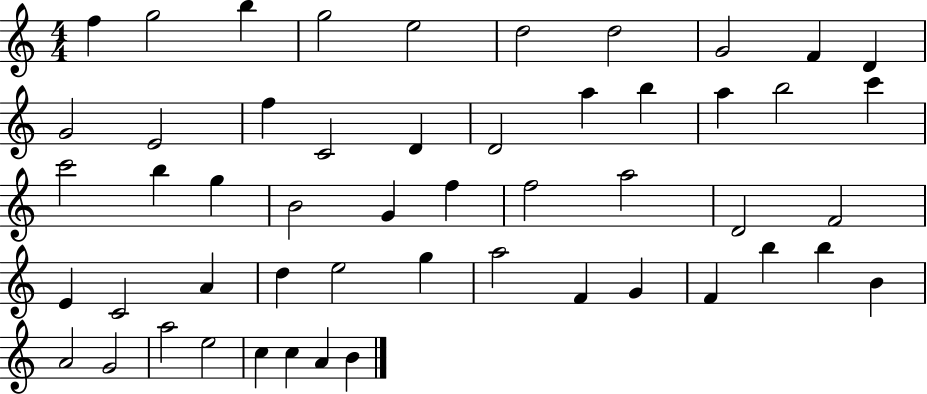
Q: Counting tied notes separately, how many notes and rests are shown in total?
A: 52